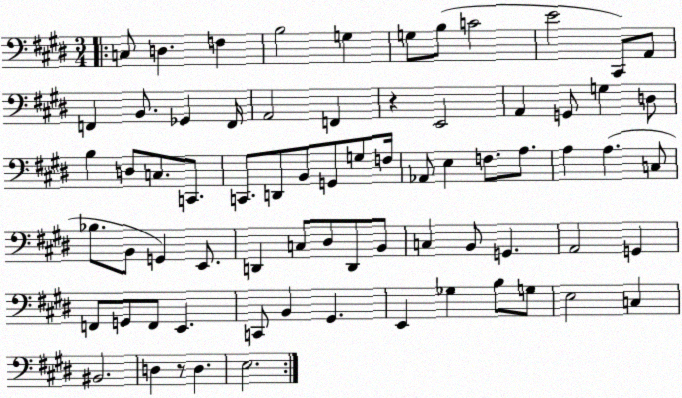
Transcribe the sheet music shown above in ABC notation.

X:1
T:
M:3/4
L:1/8
K:E clef=bass
|: =C, =D,3 =F,2 | B,4 =G,2 | =G, (B, =C4 | E4 C,,) A,, |
=F,,2 B,,3/2 _G,,2 =F,,/2 | A,,4 =F,,2 | z2 E,,4 | A,,2 =G,, =G,2 =D, |
B,2 =D, =C,3/2 =C,,3/2 | =C,,3/2 =D,, B,, =G,, =G, =F,/2 | _A,, E,2 =F,3/2 =A,3/2 | A,2 (A,3 =C, |
_B,3/2 =B,, =G,,2) E,,3/2 | =D,,2 =C, ^D, =D,, B,, | =C,2 B,, =G,,3 | A,,4 =G,,2 |
=F,, =G,, =F,, E,,3 | =C,, B,,2 G,,3 | E,,2 _G,2 B, =G, | E,4 =C,2 |
^B,,6 | =D,2 z =D,3 | E,6 :|